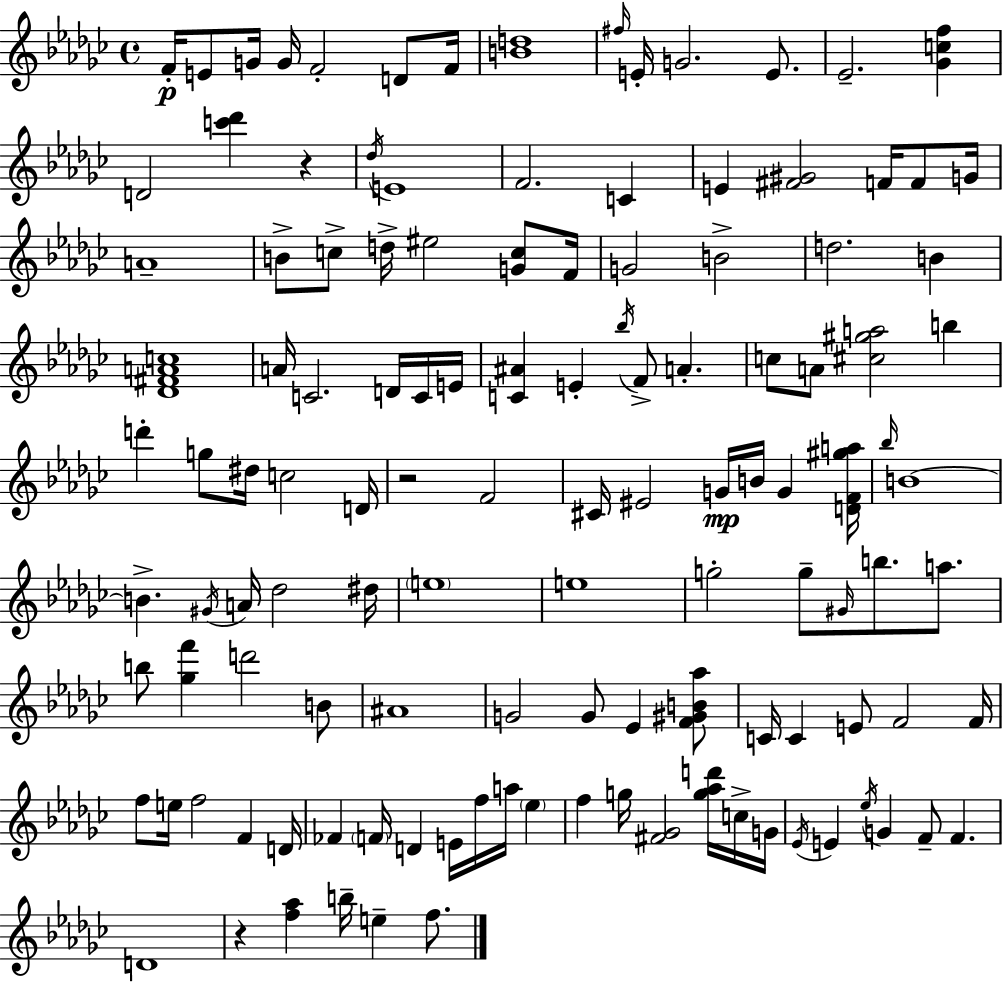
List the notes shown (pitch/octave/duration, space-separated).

F4/s E4/e G4/s G4/s F4/h D4/e F4/s [B4,D5]/w {F#5/s} E4/s G4/h. E4/e. Eb4/h. [Gb4,C5,F5]/q D4/h [C6,Db6]/q R/q {Db5/s} E4/w F4/h. C4/q E4/q [F#4,G#4]/h F4/s F4/e G4/s A4/w B4/e C5/e D5/s E#5/h [G4,C5]/e F4/s G4/h B4/h D5/h. B4/q [Db4,F#4,A4,C5]/w A4/s C4/h. D4/s C4/s E4/s [C4,A#4]/q E4/q {Bb5/s} F4/e A4/q. C5/e A4/e [C#5,G#5,A5]/h B5/q D6/q G5/e D#5/s C5/h D4/s R/h F4/h C#4/s E#4/h G4/s B4/s G4/q [D4,F4,G#5,A5]/s {Bb5/s} B4/w B4/q. {G#4/s} A4/s Db5/h D#5/s E5/w E5/w G5/h G5/e {G#4/s} B5/e. A5/e. B5/e [Gb5,F6]/q D6/h B4/e A#4/w G4/h G4/e Eb4/q [F4,G#4,B4,Ab5]/e C4/s C4/q E4/e F4/h F4/s F5/e E5/s F5/h F4/q D4/s Fb4/q F4/s D4/q E4/s F5/s A5/s Eb5/q F5/q G5/s [F#4,Gb4]/h [G5,Ab5,D6]/s C5/s G4/s {Eb4/s} E4/q {Eb5/s} G4/q F4/e F4/q. D4/w R/q [F5,Ab5]/q B5/s E5/q F5/e.